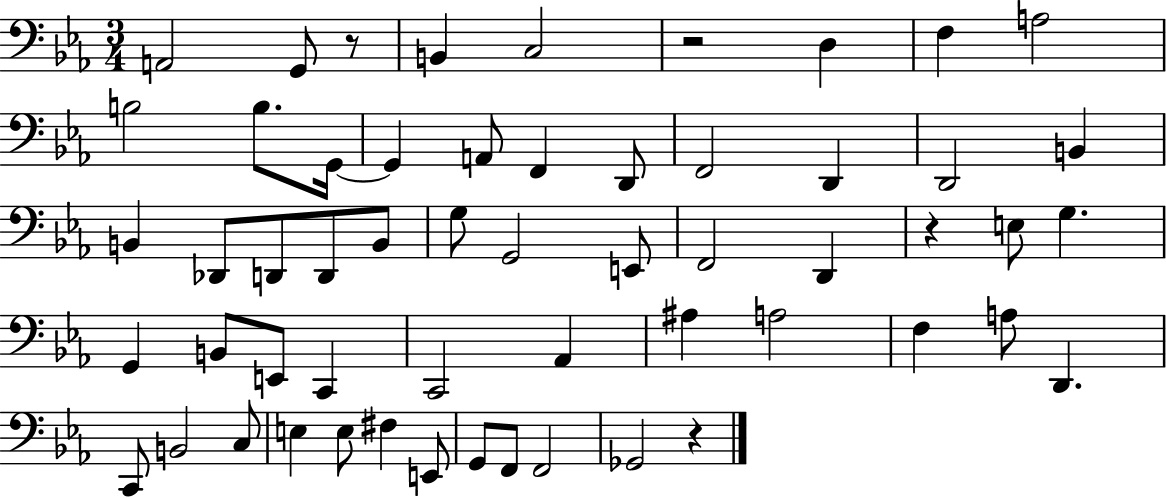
A2/h G2/e R/e B2/q C3/h R/h D3/q F3/q A3/h B3/h B3/e. G2/s G2/q A2/e F2/q D2/e F2/h D2/q D2/h B2/q B2/q Db2/e D2/e D2/e B2/e G3/e G2/h E2/e F2/h D2/q R/q E3/e G3/q. G2/q B2/e E2/e C2/q C2/h Ab2/q A#3/q A3/h F3/q A3/e D2/q. C2/e B2/h C3/e E3/q E3/e F#3/q E2/e G2/e F2/e F2/h Gb2/h R/q